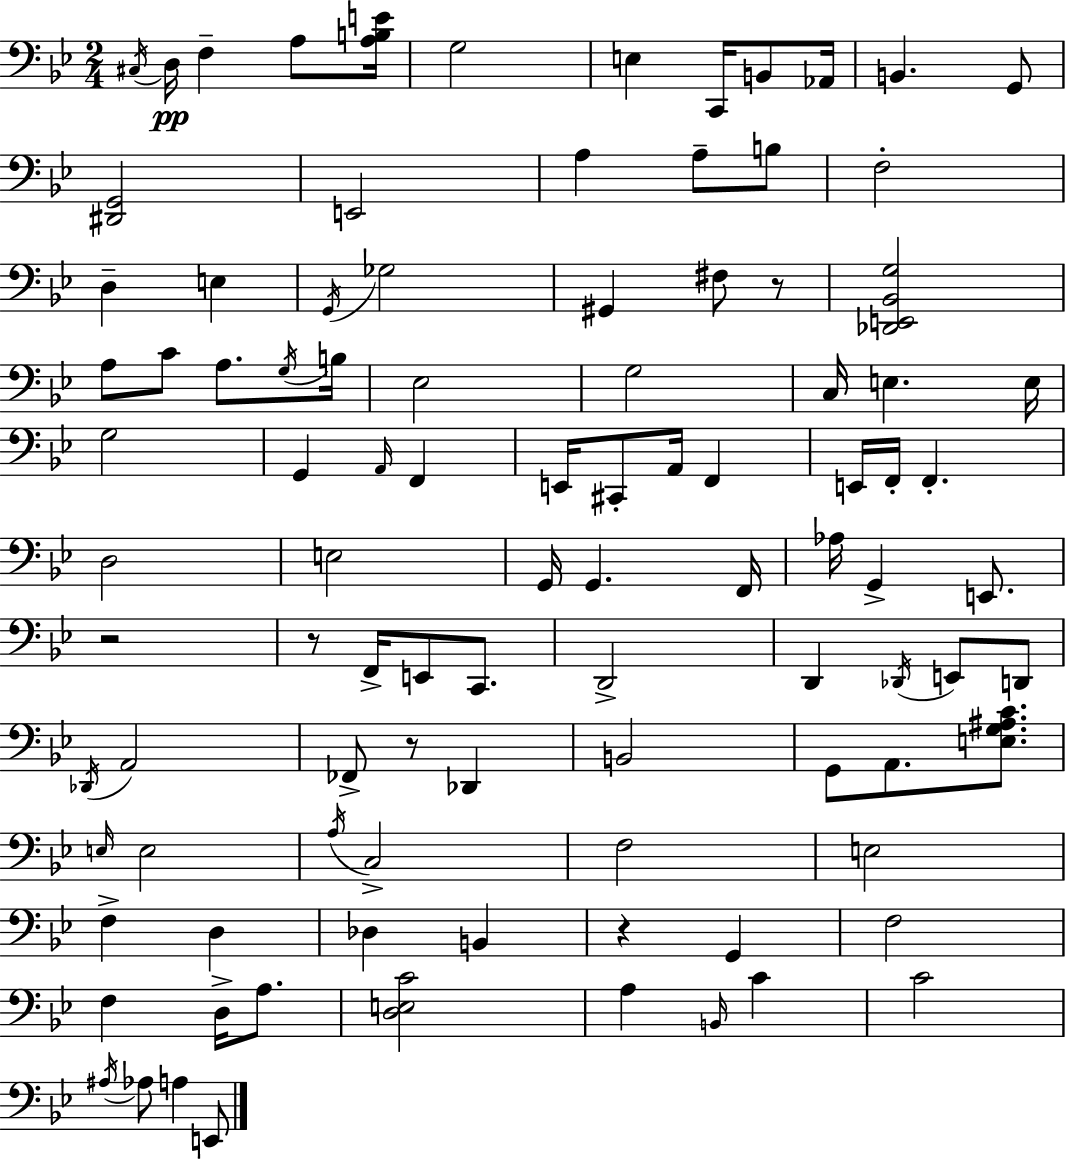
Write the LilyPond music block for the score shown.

{
  \clef bass
  \numericTimeSignature
  \time 2/4
  \key g \minor
  \acciaccatura { cis16 }\pp d16 f4-- a8 <a b e'>16 | g2 | e4 c,16 b,8 aes,16 | b,4. g,8 | \break <dis, g,>2 | e,2 | a4 a8-- b8 | f2-. | \break d4-- e4 | \acciaccatura { g,16 } ges2 | gis,4 fis8 r8 | <des, e, bes, g>2 | \break a8 c'8 a8. \acciaccatura { g16 } b16 | ees2 | g2 | c16 e4. e16 | \break g2 | g,4 \grace { a,16 } f,4 | e,16 cis,8-. a,16 f,4 | e,16 f,16-. f,4.-. | \break d2 | e2 | g,16 g,4. f,16 | aes16 g,4-> e,8. | \break r2 | r8 f,16-> e,8 c,8. | d,2-> | d,4 \acciaccatura { des,16 } e,8 d,8 | \break \acciaccatura { des,16 } a,2 | fes,8-> r8 des,4 | b,2 | g,8 a,8. <e g ais c'>8. | \break \grace { e16 } e2 | \acciaccatura { a16 } c2-> | f2 | e2 | \break f4-> d4 | des4 b,4 | r4 g,4 | f2 | \break f4 d16-> a8. | <d e c'>2 | a4 \grace { b,16 } c'4 | c'2 | \break \acciaccatura { ais16 } aes8 a4 e,8 | \bar "|."
}